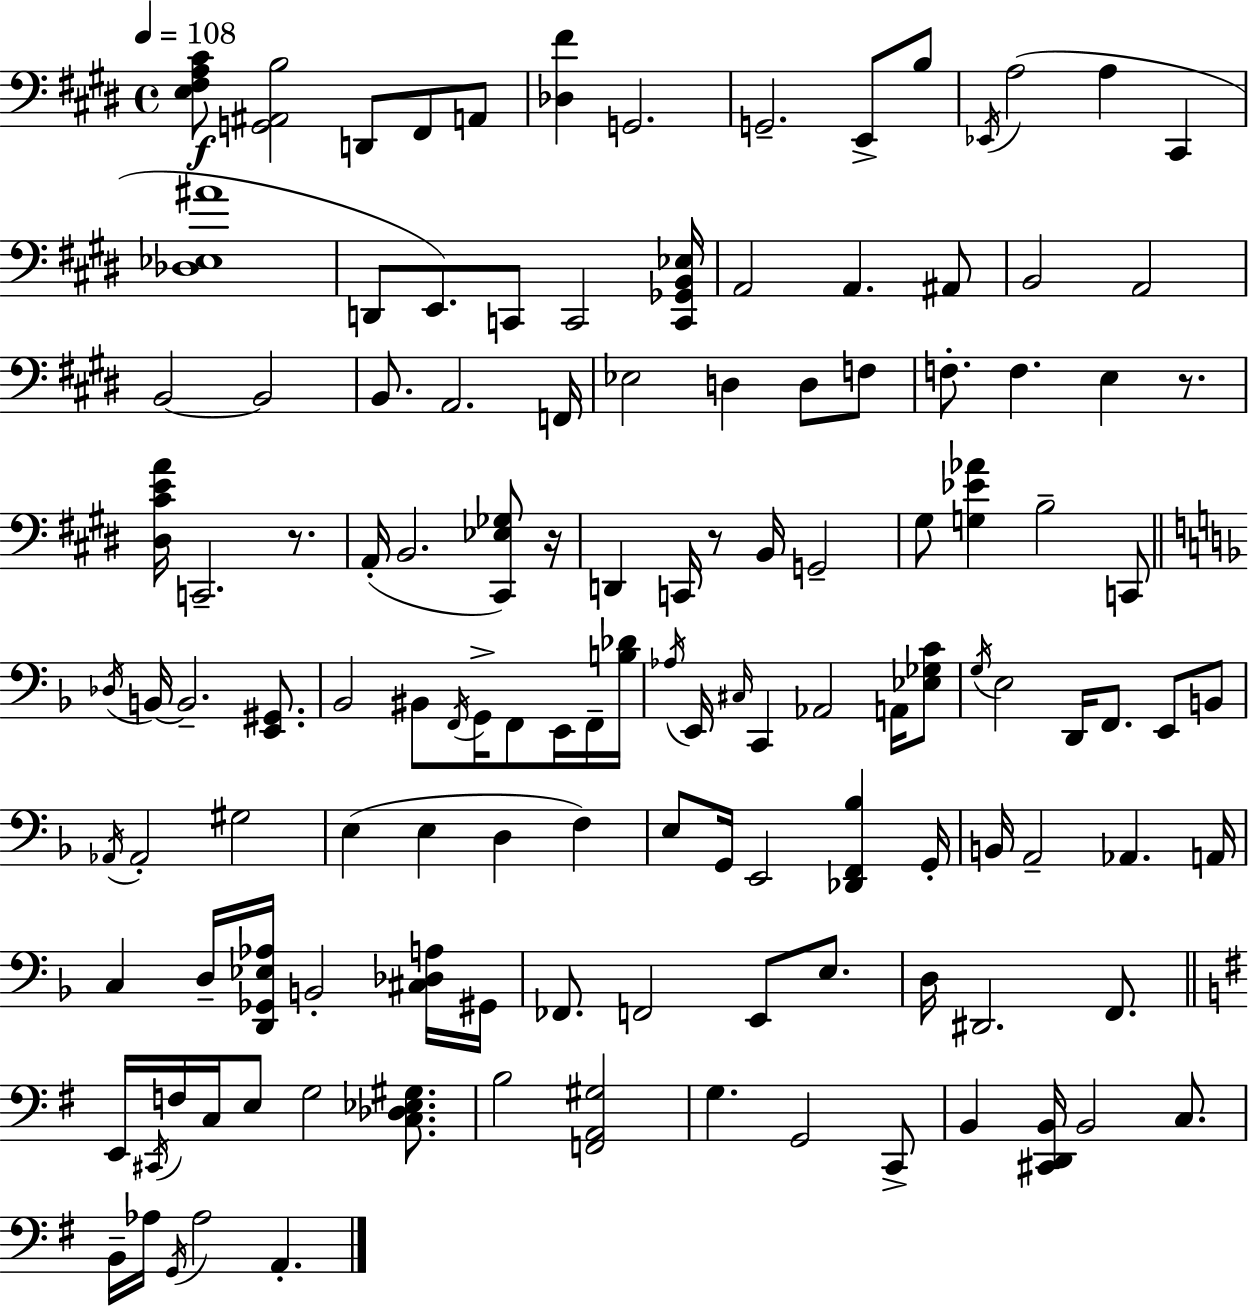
[E3,F#3,A3,C#4]/e [G2,A#2,B3]/h D2/e F#2/e A2/e [Db3,F#4]/q G2/h. G2/h. E2/e B3/e {Eb2/s} A3/h A3/q C#2/q [Db3,Eb3,A#4]/w D2/e E2/e. C2/e C2/h [C2,Gb2,B2,Eb3]/s A2/h A2/q. A#2/e B2/h A2/h B2/h B2/h B2/e. A2/h. F2/s Eb3/h D3/q D3/e F3/e F3/e. F3/q. E3/q R/e. [D#3,C#4,E4,A4]/s C2/h. R/e. A2/s B2/h. [C#2,Eb3,Gb3]/e R/s D2/q C2/s R/e B2/s G2/h G#3/e [G3,Eb4,Ab4]/q B3/h C2/e {Db3/s} B2/s B2/h. [E2,G#2]/e. Bb2/h B#2/e {F2/s} G2/s F2/e E2/s F2/s [B3,Db4]/s {Ab3/s} E2/s {C#3/s} C2/q Ab2/h A2/s [Eb3,Gb3,C4]/e {G3/s} E3/h D2/s F2/e. E2/e B2/e {Ab2/s} Ab2/h G#3/h E3/q E3/q D3/q F3/q E3/e G2/s E2/h [Db2,F2,Bb3]/q G2/s B2/s A2/h Ab2/q. A2/s C3/q D3/s [D2,Gb2,Eb3,Ab3]/s B2/h [C#3,Db3,A3]/s G#2/s Fb2/e. F2/h E2/e E3/e. D3/s D#2/h. F2/e. E2/s {C#2/s} F3/s C3/s E3/e G3/h [C3,Db3,Eb3,G#3]/e. B3/h [F2,A2,G#3]/h G3/q. G2/h C2/e B2/q [C#2,D2,B2]/s B2/h C3/e. B2/s Ab3/s {G2/s} Ab3/h A2/q.